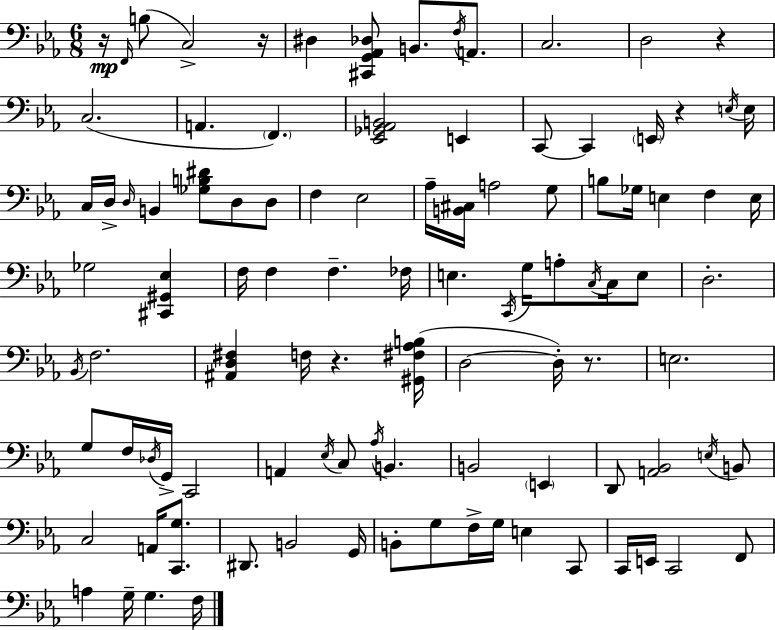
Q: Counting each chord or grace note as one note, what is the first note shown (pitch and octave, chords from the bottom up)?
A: F2